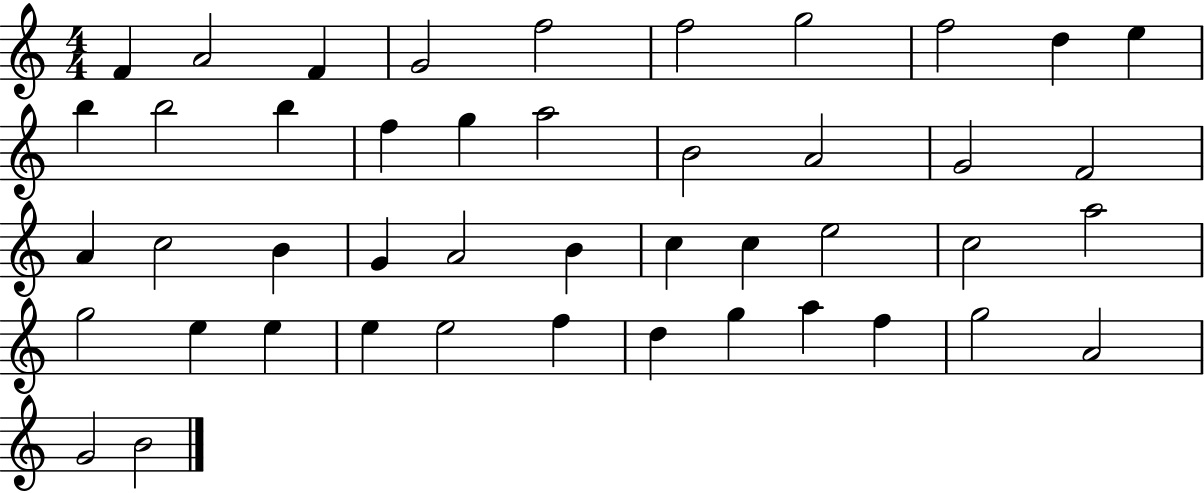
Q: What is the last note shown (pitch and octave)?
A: B4